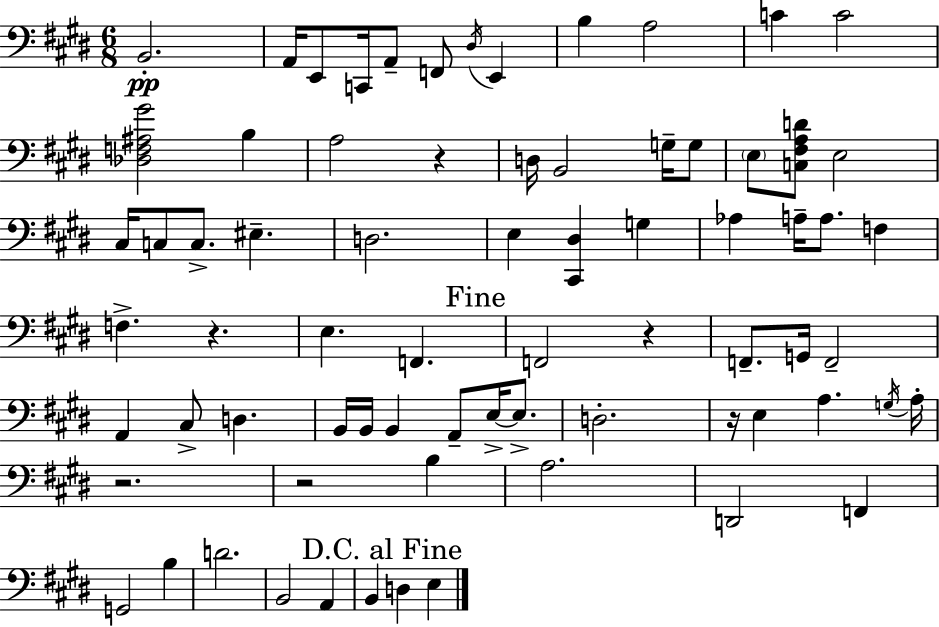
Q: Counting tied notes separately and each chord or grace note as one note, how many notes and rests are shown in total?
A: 73